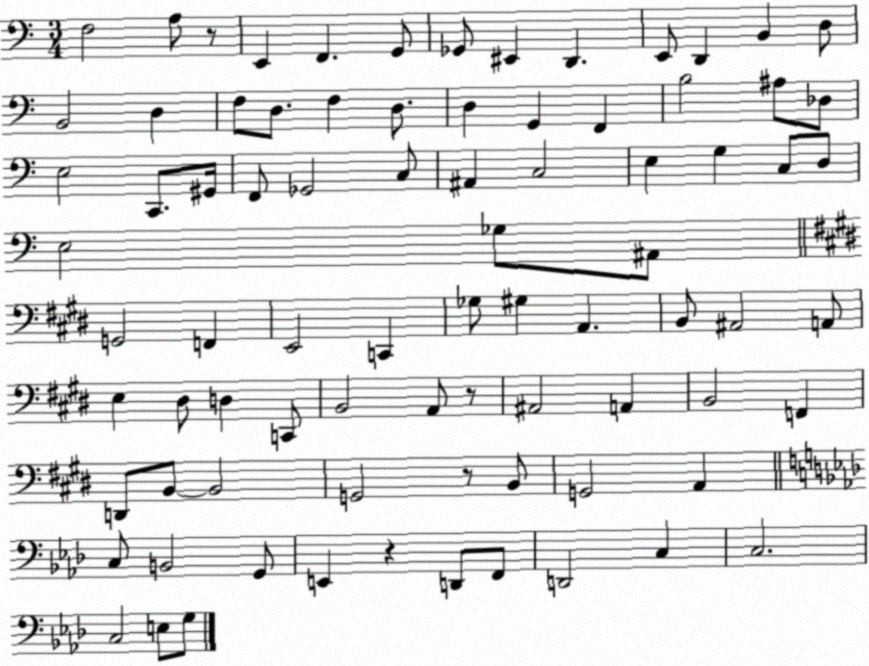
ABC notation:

X:1
T:
M:3/4
L:1/8
K:C clef=bass
F,4 A, z | E,,2 F,,3 G,, | _G,, ^E,,2 D,,3 | E,, D,,2 B,,2 D, |
B,,4 D,2 | F, D,3/2 F,2 D,3/2 | D,2 G,,2 F,,2 | B,4 ^A, _D, |
E,4 C,,3/2 ^G,,/2 | F,, _G,,4 C, | ^A,,2 C,4 | E,2 G,2 C, D, |
E,4 _G, ^A,, ||
K:E clef=bass
=G,,4 =F,,2 | E,,4 =C,,2 | _G, ^G,2 A,,3 | B,, ^A,,4 =A,, |
E,2 D, =D,2 =C,, | B,,4 A,, z | ^A,,4 =A,,2 | B,,4 =F,,2 |
=D,, B,,- B,,4 | =G,,4 z B,, | =G,,4 A,,2 ||
K:Ab clef=bass
C, =B,,4 G,, | =E,,2 z2 =D,, F,, | =D,,4 C,2 | C,6 |
C,4 =E, G, |]